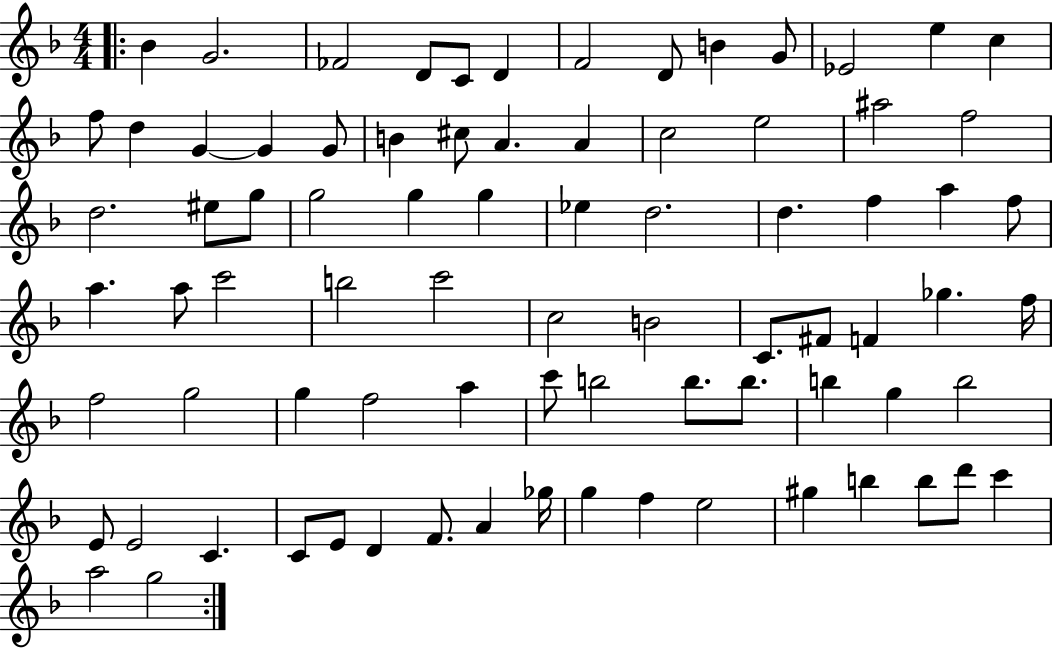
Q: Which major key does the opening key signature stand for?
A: F major